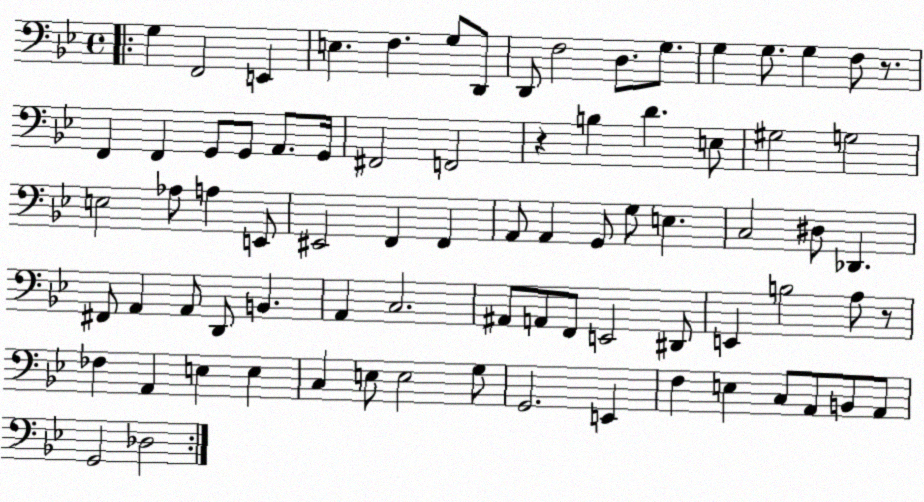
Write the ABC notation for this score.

X:1
T:
M:C
L:1/8
K:Bb clef=bass
|: G,2 F,,4 =E,,2 | =E,3 F,3 G, D,, | D,, F,4 D,3/2 G,3/2 | G,2 G,3/2 G,2 F, z3/2 |
F,,2 F,,2 G,, G,, A,,3/2 G,,/2 | ^F,,4 =F,,4 | z2 =B,2 D3 =E, | ^G,4 =G,4 |
=E,4 _A, =A,2 =E,, | ^E,,4 F,,2 F,,2 | A,, A,,2 G,, G, =E,3 | C,4 ^D, _D,,3 |
^F,, A,,2 A,, D,, =B,,3 | A,,2 C,6 | ^A,, =A,, F,, =E,,4 ^D,, | =E,,2 =B,4 A, z |
_F,2 A,,2 =E,2 =E,2 | C,2 =E, =E,4 G, | G,,6 =E,,2 | F,2 =E,2 C, A,, =B,, A,, |
G,,4 _D,4 :|